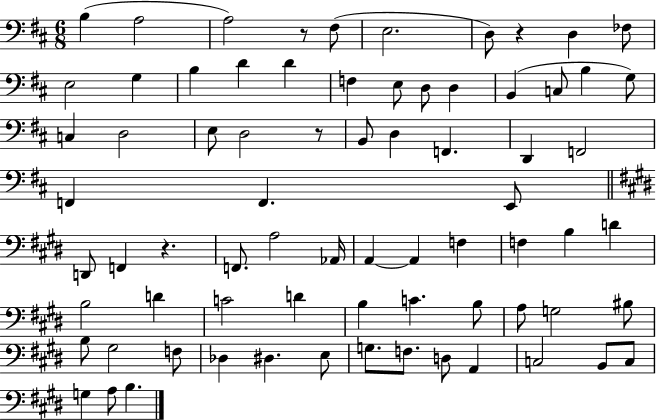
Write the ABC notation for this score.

X:1
T:
M:6/8
L:1/8
K:D clef=bass
(B,2 A,4 | A,4) z (F, | E,6 | D,) z2 D,2 _F, |
E,4 G,2 | B,2 D2 D2 | =F,2 E, D, D,2 | (B,,2 =C, B,2 G,) |
=C,2 D,4 | E, D,4 z | B,, D,2 =F,,3 | D,,2 =F,,4 |
=F,,2 =F,,3 E,, ||
K:E clef=bass
=D,, =F,,2 z3 | =F,,3/2 A,4 _A,,/2 | A,,2- A,,2 =F,2 | =F,2 B,2 =D2 |
B,4 =D2 | =C4 =D2 | B,2 =C3 B, | A, =G,4 ^B, |
B, G,4 =F, | _D,2 ^D,3 E, | =G,3/2 =F,3/2 =D, A,,2 | =C,4 B,, =C, |
=G,2 A, B,3 |]